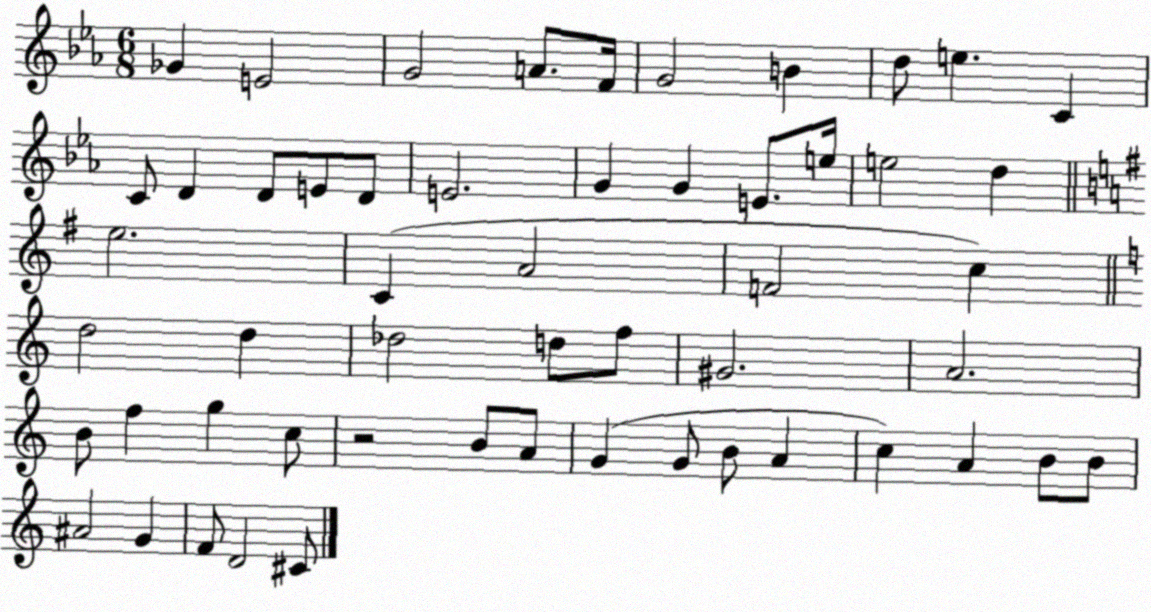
X:1
T:
M:6/8
L:1/8
K:Eb
_G2 =E4 | G4 =A3/2 F/2 | G4 =B2 | d =e3 C2 |
C D2 D =E D | =E6 | G2 G2 =E3/2 =e/2 | =e4 d2 ||
K:G
e6 | (C2 A4 | =F4 c2) ||
K:C
d4 d2 | _d4 =d f | ^G6 | A6 |
B f2 g2 c | z4 B A | (G2 G B A2 | c2) A2 B B |
^A4 G2 | F D4 ^C |]